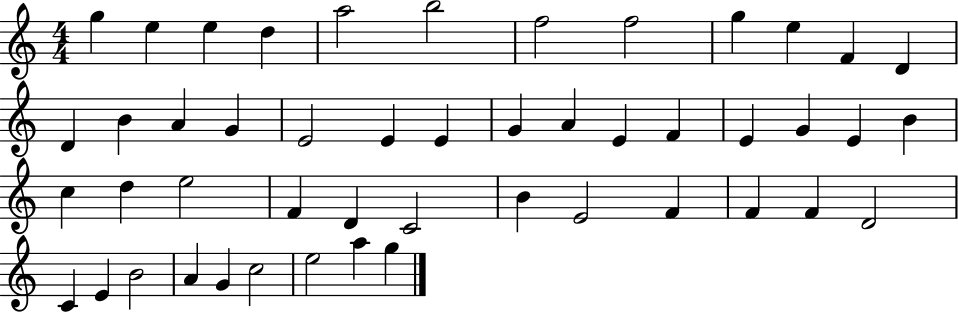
X:1
T:
M:4/4
L:1/8
K:C
g2 e2 e2 d2 | a4 b4 | f4 f4 | g2 e2 F2 D2 |
D2 B2 A2 G2 | E4 E2 E2 | G2 A2 E2 F2 | E2 G2 E2 B2 |
c2 d2 e4 | F2 D2 C4 | B2 E4 F2 | F2 F2 D4 |
C2 E2 B4 | A2 G2 c4 | e4 a2 g2 |]